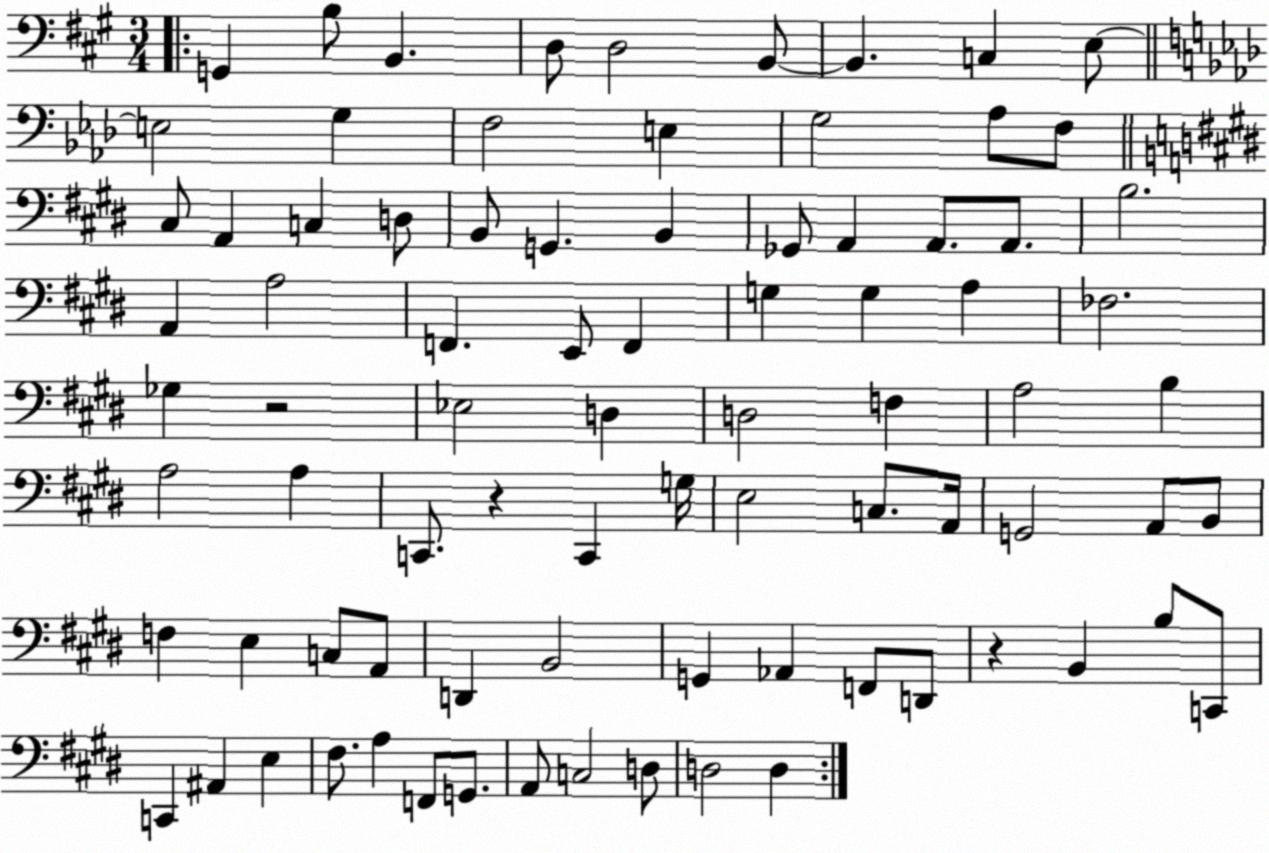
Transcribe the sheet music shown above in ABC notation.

X:1
T:
M:3/4
L:1/8
K:A clef=bass
|: =G,,2 B, B,,3 | D, D,4 B,,- | B,,3 =C,2 E,- ||
K:Ab clef=bass
=E,4 G,2 | F,4 =E,2 | G,4 A, F, ||
K:E clef=bass
C, A,,2 =C,2 =D, | B,, =G,,3 B,,2 | _G,, A,,2 A,,3/2 A,,3/2 | B,6 |
A,,2 A,4 | =F,,3 E,, =F,,2 | =G,2 =G,2 A,2 | _F,6 |
_G,2 z4 | _E,4 =D,2 | =D,4 =F,2 | A,4 B,2 |
A,4 A,2 | =C,,3/2 z2 =C,,2 =G,/2 | E,4 =C,3/2 A,,/2 | =G,,4 A,, B,, |
=F,2 E,2 =C, A,, | =D,,2 B,,4 | =G,,2 _A,,2 =F,, =D,, | z2 B,,2 B, =C,, |
=C,,2 ^A,,2 E,2 | F,3/2 A,2 =F,, =G,,3/2 | A,, =C,4 =D, | =D,4 =D,2 :|